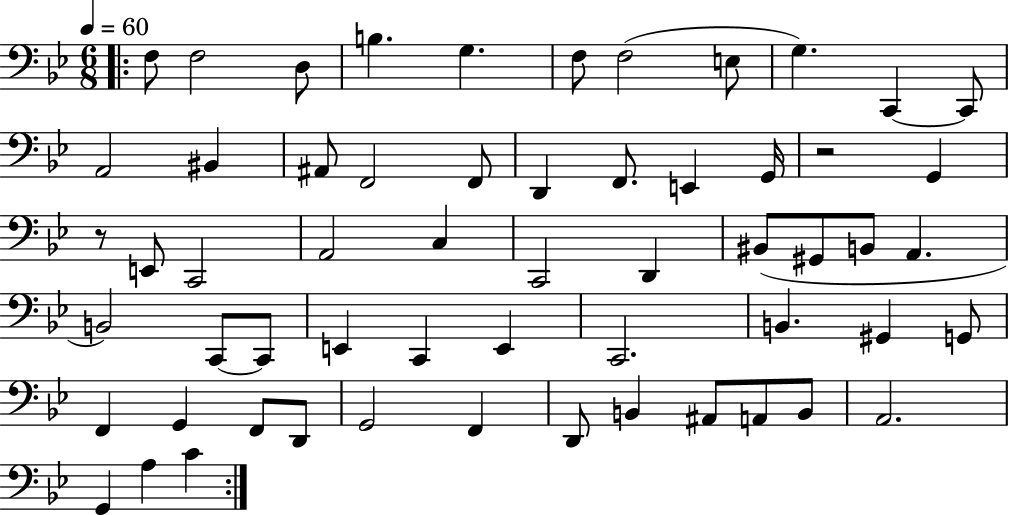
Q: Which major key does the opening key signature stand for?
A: Bb major